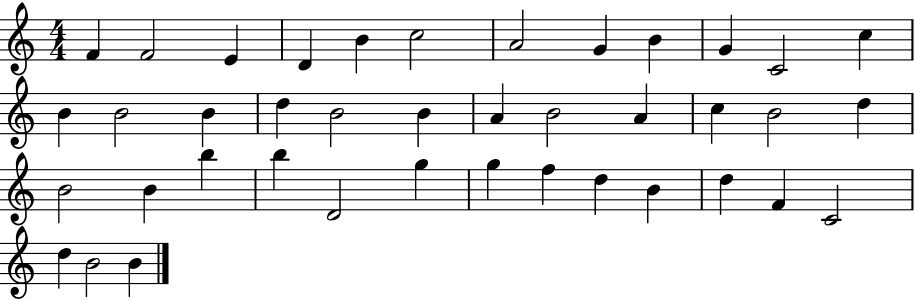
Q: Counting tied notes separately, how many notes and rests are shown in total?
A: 40